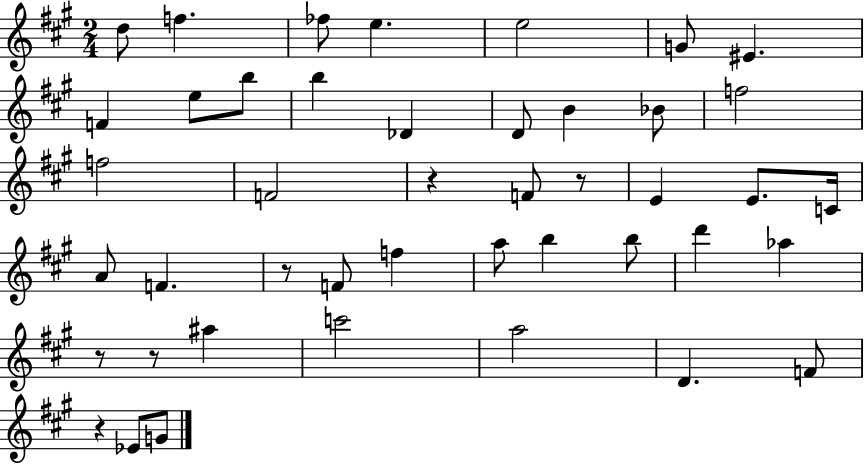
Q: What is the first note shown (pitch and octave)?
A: D5